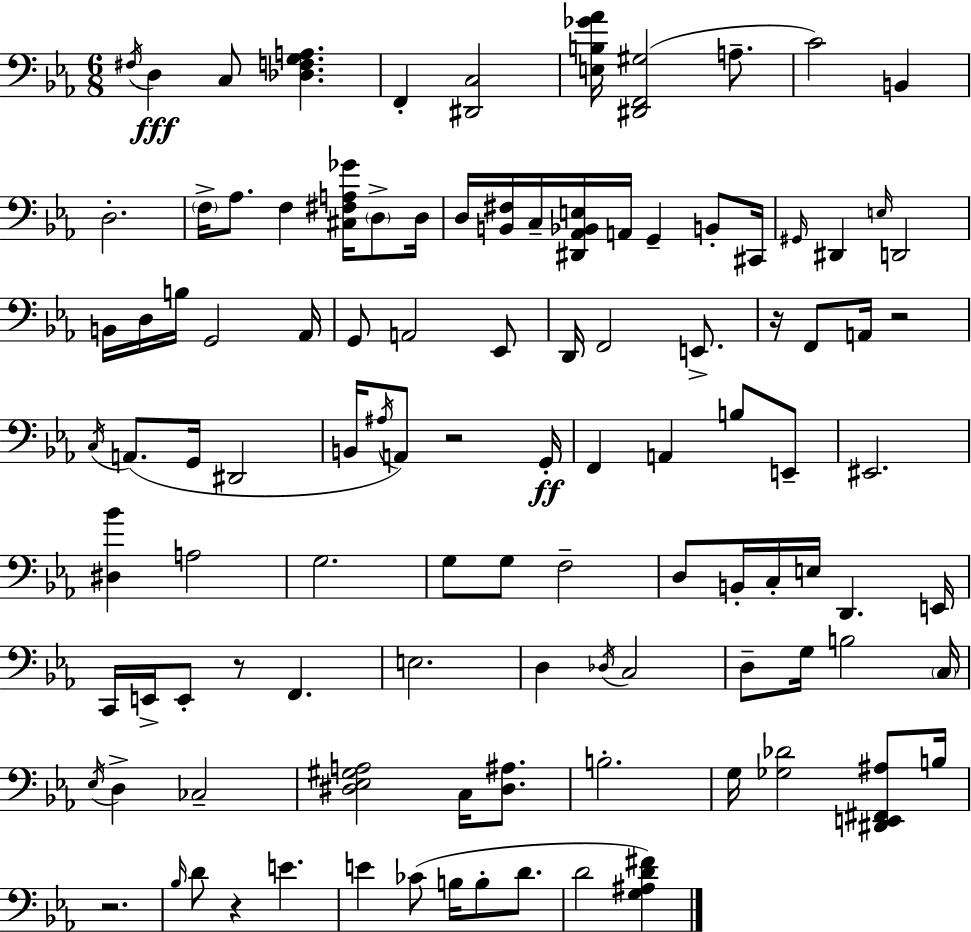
{F#3/s} D3/q C3/e [Db3,F3,G3,A3]/q. F2/q [D#2,C3]/h [E3,B3,Gb4,Ab4]/s [D#2,F2,G#3]/h A3/e. C4/h B2/q D3/h. F3/s Ab3/e. F3/q [C#3,F#3,A3,Gb4]/s D3/e D3/s D3/s [B2,F#3]/s C3/s [D#2,Ab2,Bb2,E3]/s A2/s G2/q B2/e C#2/s {G#2/s} D#2/q {E3/s} D2/h B2/s D3/s B3/s G2/h Ab2/s G2/e A2/h Eb2/e D2/s F2/h E2/e. R/s F2/e A2/s R/h {C3/s} A2/e. G2/s D#2/h B2/s {A#3/s} A2/e R/h G2/s F2/q A2/q B3/e E2/e E#2/h. [D#3,Bb4]/q A3/h G3/h. G3/e G3/e F3/h D3/e B2/s C3/s E3/s D2/q. E2/s C2/s E2/s E2/e R/e F2/q. E3/h. D3/q {Db3/s} C3/h D3/e G3/s B3/h C3/s {Eb3/s} D3/q Cb3/h [D#3,Eb3,G#3,A3]/h C3/s [D#3,A#3]/e. B3/h. G3/s [Gb3,Db4]/h [D#2,E2,F#2,A#3]/e B3/s R/h. {Bb3/s} D4/e R/q E4/q. E4/q Cb4/e B3/s B3/e D4/e. D4/h [G3,A#3,D4,F#4]/q